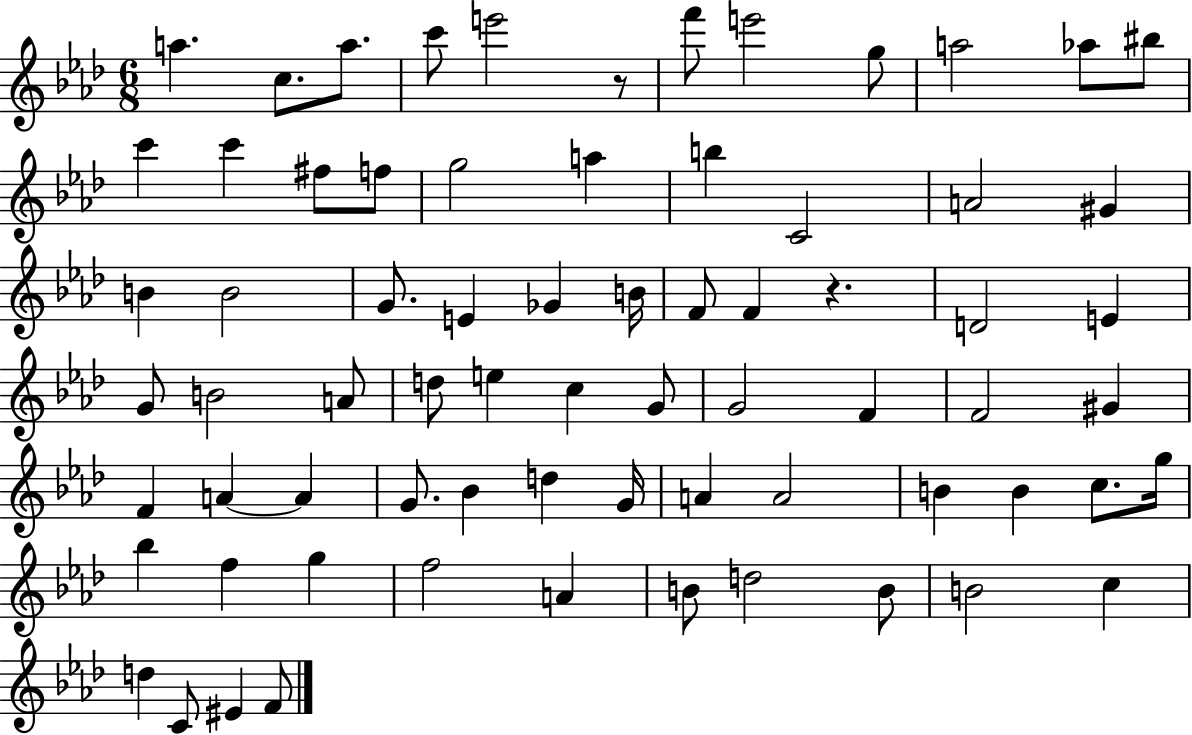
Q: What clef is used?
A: treble